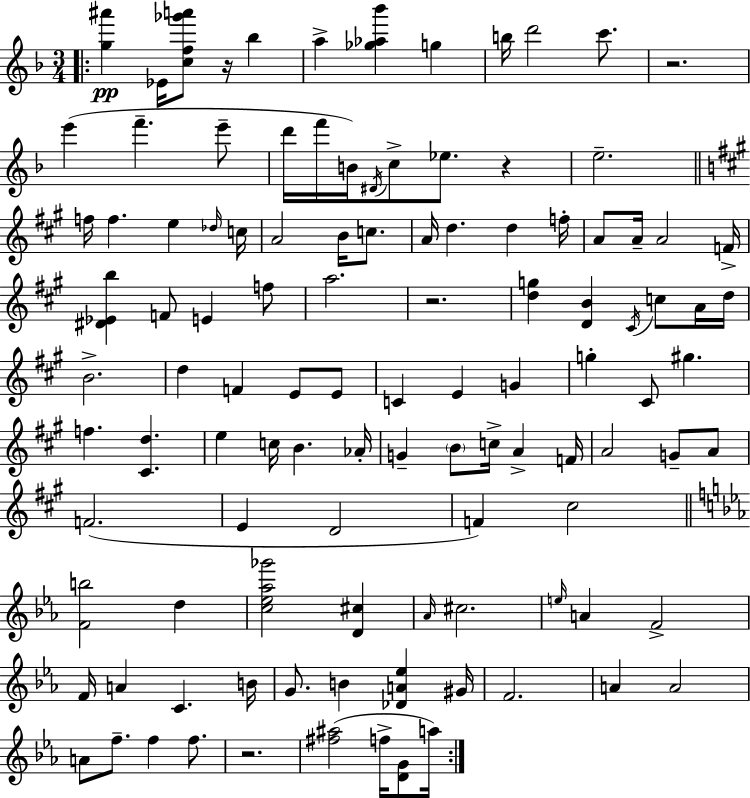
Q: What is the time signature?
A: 3/4